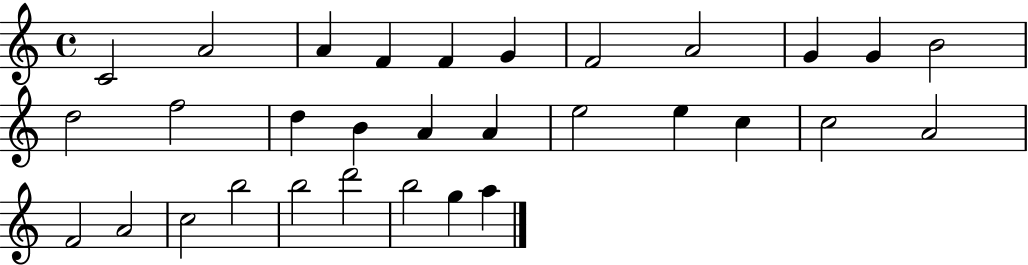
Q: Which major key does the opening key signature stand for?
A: C major